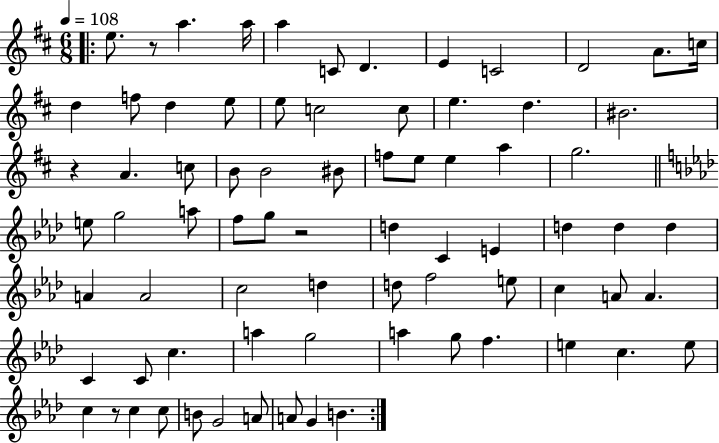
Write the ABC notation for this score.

X:1
T:
M:6/8
L:1/8
Q:1/4=108
K:D
|: e3/2 z a3 a/2 | a2 =C D3 | E2 =C4 | D4 A3/2 =c/2 |
d2 =f d2 e | e =c4 =c | e3 d3 | ^B6 |
z2 A3 =c | B B4 ^B | =f e e2 a2 | g6 ||
K:Ab
=e g4 =a | f g z4 | =d2 C2 =E2 | =d2 =d2 =d2 |
=A2 =A4 | c4 =d2 | =d f4 =e | c2 =A =A3 |
C2 C c3 | =a2 g4 | =a2 g f3 | =e2 c3 =e |
c2 z c2 c | =B G4 =A | =A G2 =B3 :|